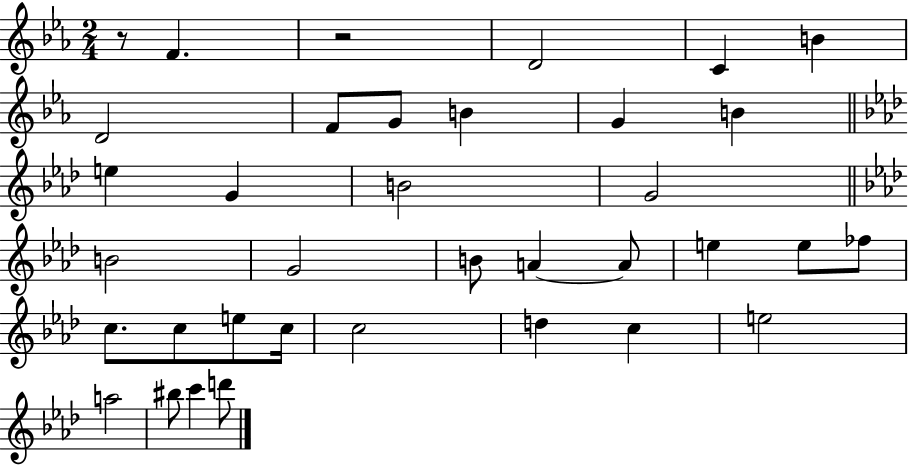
{
  \clef treble
  \numericTimeSignature
  \time 2/4
  \key ees \major
  r8 f'4. | r2 | d'2 | c'4 b'4 | \break d'2 | f'8 g'8 b'4 | g'4 b'4 | \bar "||" \break \key f \minor e''4 g'4 | b'2 | g'2 | \bar "||" \break \key aes \major b'2 | g'2 | b'8 a'4~ a'8 | e''4 e''8 fes''8 | \break c''8. c''8 e''8 c''16 | c''2 | d''4 c''4 | e''2 | \break a''2 | bis''8 c'''4 d'''8 | \bar "|."
}